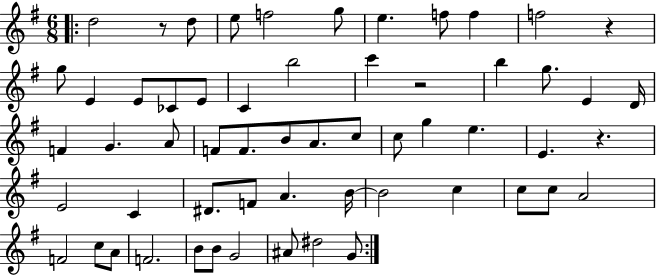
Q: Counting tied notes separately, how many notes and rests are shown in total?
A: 58